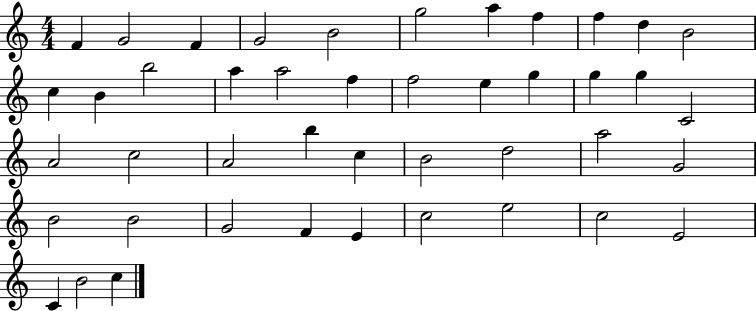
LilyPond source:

{
  \clef treble
  \numericTimeSignature
  \time 4/4
  \key c \major
  f'4 g'2 f'4 | g'2 b'2 | g''2 a''4 f''4 | f''4 d''4 b'2 | \break c''4 b'4 b''2 | a''4 a''2 f''4 | f''2 e''4 g''4 | g''4 g''4 c'2 | \break a'2 c''2 | a'2 b''4 c''4 | b'2 d''2 | a''2 g'2 | \break b'2 b'2 | g'2 f'4 e'4 | c''2 e''2 | c''2 e'2 | \break c'4 b'2 c''4 | \bar "|."
}